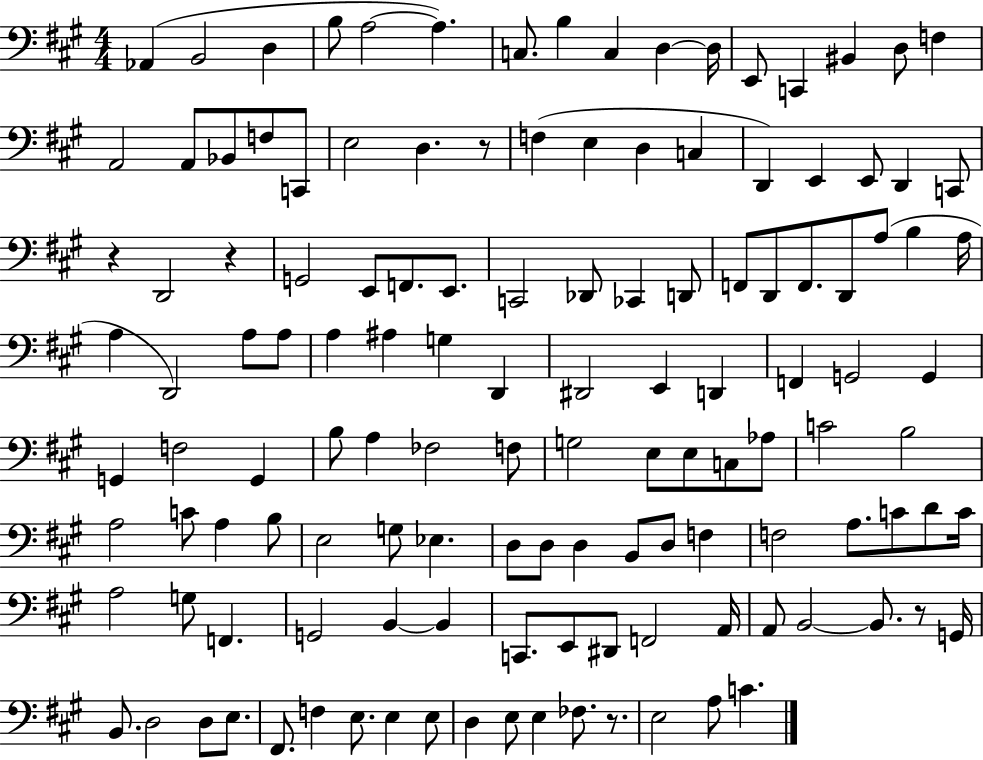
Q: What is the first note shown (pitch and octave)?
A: Ab2